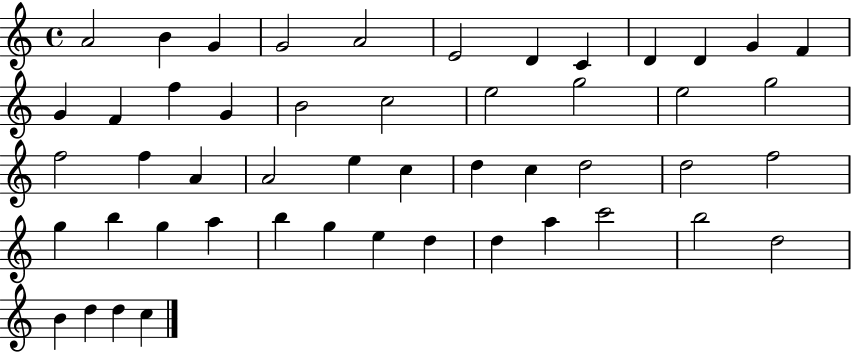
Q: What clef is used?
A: treble